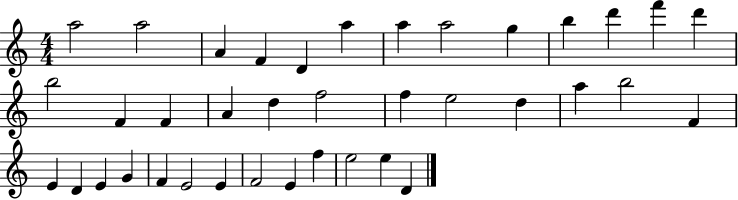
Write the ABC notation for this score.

X:1
T:
M:4/4
L:1/8
K:C
a4 a4 | A2 F2 D2 a2 | a2 a4 g2 | b2 d'2 f'2 d'2 |
b4 F2 F2 | A2 d2 f4 | f2 e4 d2 | a2 b4 F2 |
E2 D2 E2 G2 | F2 E4 E2 | F4 E2 f2 | e4 e2 D2 |]